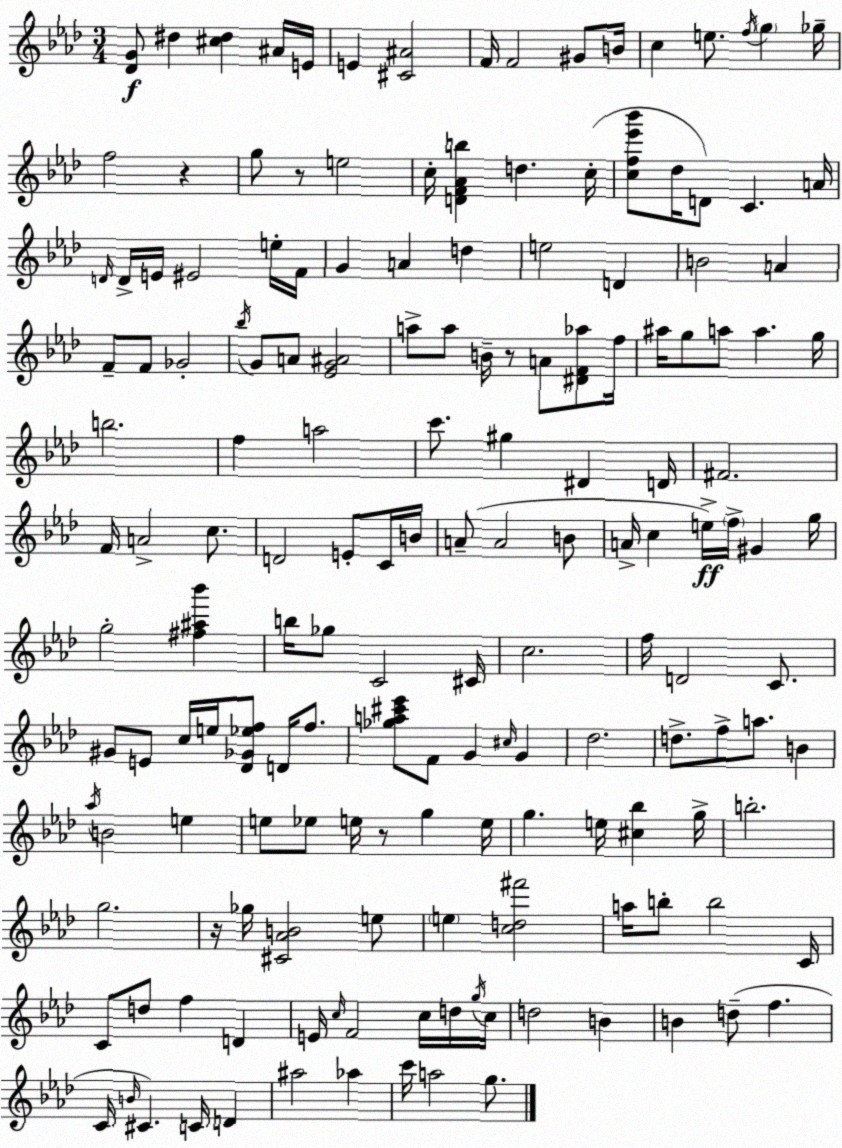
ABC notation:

X:1
T:
M:3/4
L:1/8
K:Fm
!f![DG] ^d2 [^c^d]2 ^A/2 =E/2 | =E2 [^C^A]4 | F/2 F4 ^G =B/2 | c2 =e3/2 {/f/2} g2 !tenuto!_g/2 |
f4 z2 | g z =e4 | .c/2 [=DFA=b]2 =d3 (.c/2 | [cfe'b'] d/2 =D) C3 =A/2 |
{=D/2} !accent!=D/2 =E/2 ^E4 .=e/2 F/2 | G2 =A2 =d2 | =e4 =D2 | =B4 =A2 |
!tenuto!F F ._G4 | {/b/2} G =A [EG^A]4 | !accent!=a =a !tenuto!=B/2 z =A [^DF_a] f/2 | ^a/2 g =a =a3 g/2 |
=b6 | f2 =a4 | c'3/2 ^g2 ^D2 =D/2 | ^F6 |
F/2 !accent!=A4 c3/2 | =D4 .=E C/2 =B/2 | (!tenuto!=A =A4 =B | !accent!=A/2 c2 !ff!!accent!=e/2) !accent!f/2 ^G2 =g/2 |
.g4 [^f^ab']2 | =b/2 _g C4 ^C/2 | c6 | f/2 =D4 C3/2 |
^G =E c/2 =e/2 [D_G_ef] =D/2 f3/2 | [_g=a^c'e'] F =G2 {^c/2} =G2 | d6 | !accent!=d3/2 !accent!f =a3/2 =B2 |
{/a/2} =B4 =e2 | =e _e =e/2 z g2 =e/2 | g3 =e/2 [^cb]2 !accent!g/2 | .=b6 |
g6 | z/2 _g/2 [^CA=B]4 =e | =e2 [c=d^f']4 | =a/2 .=b =b4 C/2 |
C =d f2 =D2 | =E/2 {c/2} F4 c/2 =d/2 {/g/2} c/2 | =d4 =B2 | =B2 (!tenuto!=d f3 |
C/2 {=B/2} ^C3) =C/2 =D2 | ^a4 _a2 | c'/2 =a4 g3/2 |]